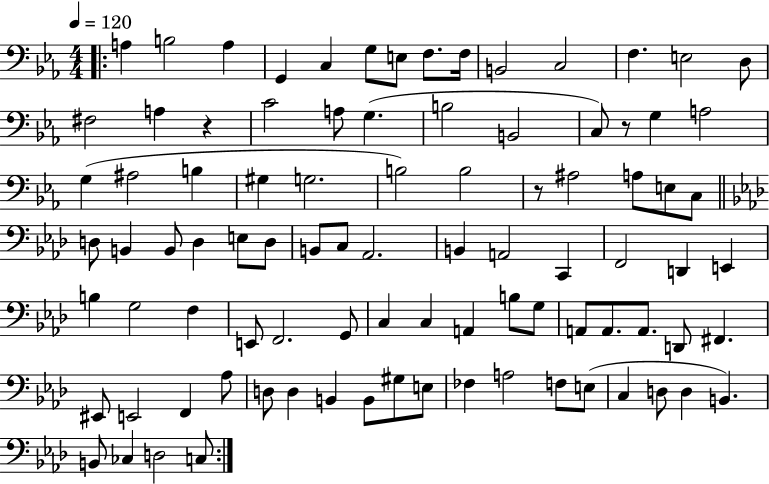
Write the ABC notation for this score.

X:1
T:
M:4/4
L:1/8
Q:1/4=120
K:Eb clef=bass
|: =A,2 =B,4 =A,2 | G,,2 C,2 G, =E, F,3/2 F,/2 | =B,,4 C,4 | F,3 =E,4 D, |
^F,4 =A,2 z2 | C4 =A, (G,3 | =B,4 =B,,4 | C,) z G,2 =A,4 |
(G,2 ^A,4 =B,2 | ^G,2 =G,6 | =B,4) =B,4 | z ^A,4 =A, =E, C, ||
K:Fm clef=bass
=D, =B,,2 =B,, =D,2 =E, =D, | =B,, C, A,,6 | =B,,2 =A,,4 C,,2 | F,,4 =D,,2 =E,,2 |
=B,2 G,4 F,2 | =E,, F,,6 G,, | C,2 C,2 =A,,2 =B, G, | =A,, =A,,3/2 =A,,3/2 =D,, ^F,,3 |
^E,, =E,,4 F,,2 A, | =D, =D,2 =B,,2 =B,, ^G, =E, | _F,2 =A,4 =F, (=E, | C,2 =D, =D,2 =B,,3) |
=B,, _C,2 =D,4 =C, :|